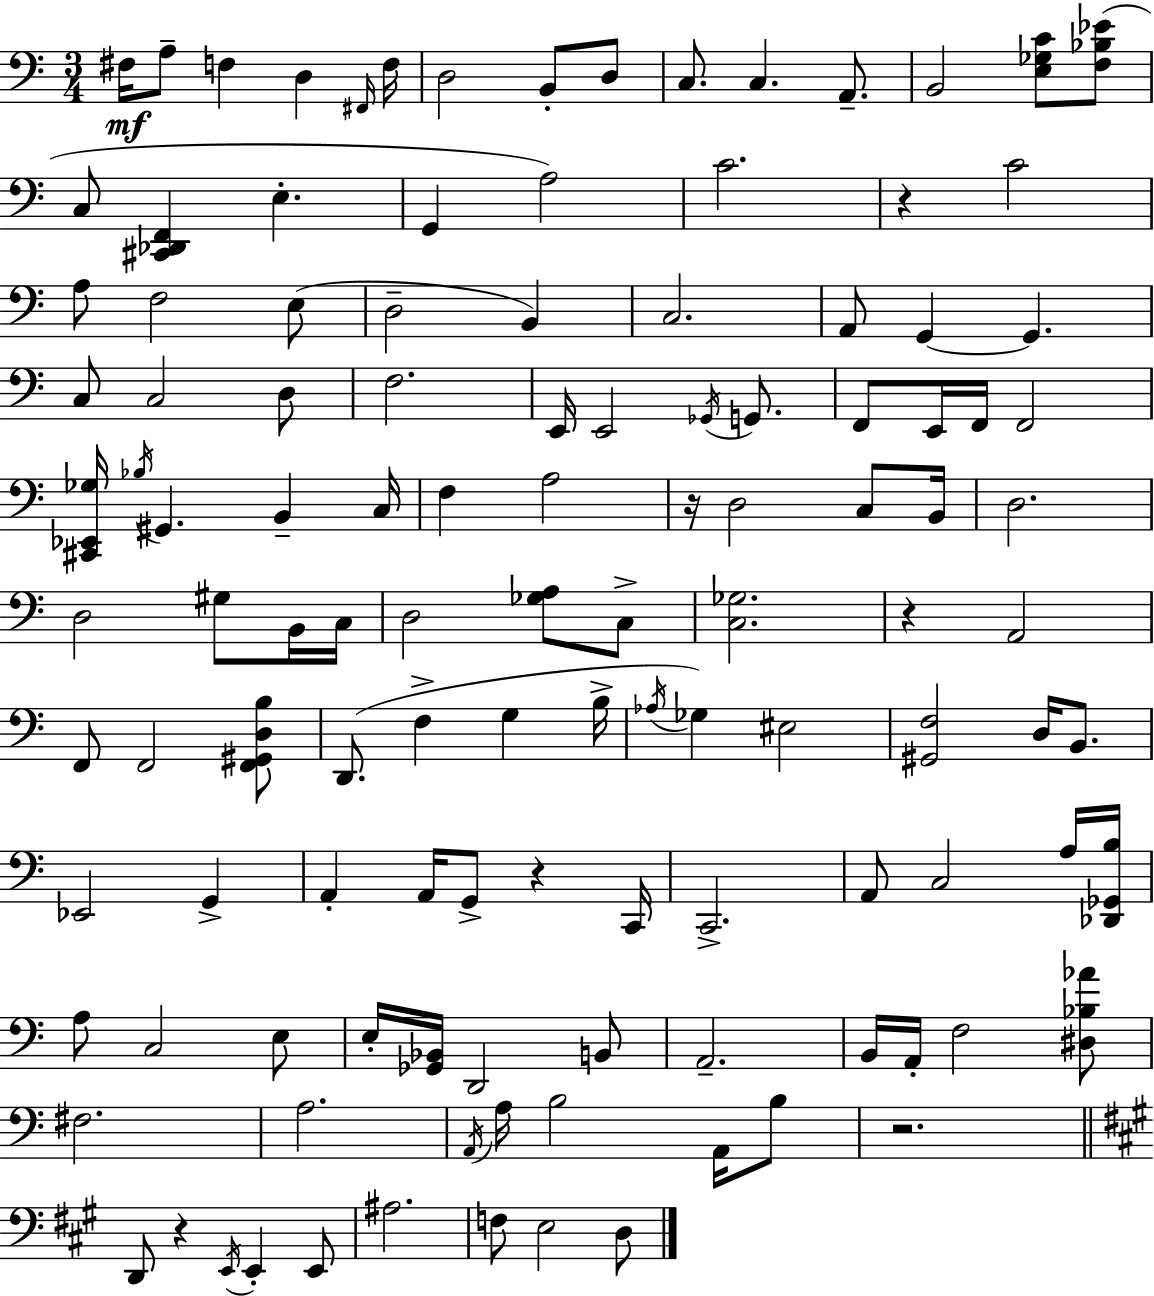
{
  \clef bass
  \numericTimeSignature
  \time 3/4
  \key a \minor
  fis16\mf a8-- f4 d4 \grace { fis,16 } f16 | d2 b,8-. d8 | c8. c4. a,8.-- | b,2 <e ges c'>8 <f bes ees'>8( | \break c8 <cis, des, f,>4 e4.-. | g,4 a2) | c'2. | r4 c'2 | \break a8 f2 e8( | d2-- b,4) | c2. | a,8 g,4~ g,4. | \break c8 c2 d8 | f2. | e,16 e,2 \acciaccatura { ges,16 } g,8. | f,8 e,16 f,16 f,2 | \break <cis, ees, ges>16 \acciaccatura { bes16 } gis,4. b,4-- c16 | f4 a2 | r16 d2 c8 b,16 | d2. | \break d2 gis8 b,16 c16 | d2 <ges a>8 c8-> | <c ges>2. | r4 a,2 | \break f,8 f,2 <f, gis, d b>8 | d,8.( f4-> g4 b16-> | \acciaccatura { aes16 }) ges4 eis2 | <gis, f>2 d16 b,8. | \break ees,2 g,4-> | a,4-. a,16 g,8-> r4 c,16 | c,2.-> | a,8 c2 a16 <des, ges, b>16 | \break a8 c2 e8 | e16-. <ges, bes,>16 d,2 b,8 | a,2.-- | b,16 a,16-. f2 <dis bes aes'>8 | \break fis2. | a2. | \acciaccatura { a,16 } a16 b2 a,16 b8 | r2. | \break \bar "||" \break \key a \major d,8 r4 \acciaccatura { e,16 } e,4-. e,8 | ais2. | f8 e2 d8 | \bar "|."
}